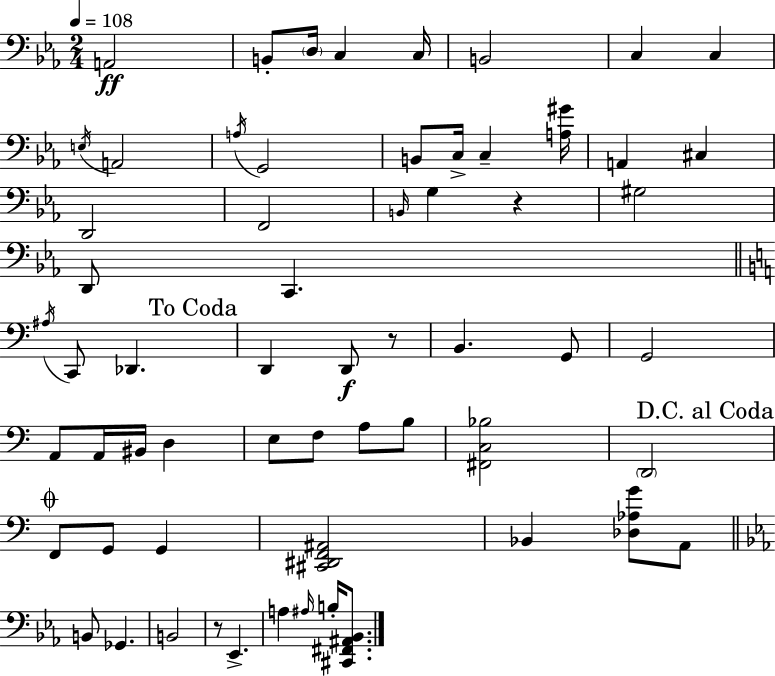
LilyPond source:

{
  \clef bass
  \numericTimeSignature
  \time 2/4
  \key c \minor
  \tempo 4 = 108
  a,2\ff | b,8-. \parenthesize d16 c4 c16 | b,2 | c4 c4 | \break \acciaccatura { e16 } a,2 | \acciaccatura { a16 } g,2 | b,8 c16-> c4-- <a gis'>16 | a,4 cis4 | \break d,2 | f,2 | \grace { b,16 } g4 r4 | gis2 | \break d,8 c,4. | \bar "||" \break \key c \major \acciaccatura { ais16 } c,8 des,4. | \once \override Score.RehearsalMark.break-visibility = #begin-of-line-invisible \once \override Score.RehearsalMark.self-alignment-X = #RIGHT \mark "To Coda" d,4 d,8\f r8 | b,4. g,8 | g,2 | \break a,8 a,16 bis,16 d4 | e8 f8 a8 b8 | <fis, c bes>2 | \parenthesize d,2 | \break \once \override Score.RehearsalMark.break-visibility = #begin-of-line-invisible \once \override Score.RehearsalMark.self-alignment-X = #RIGHT \mark "D.C. al Coda" <>^\markup { \musicglyph "scripts.coda" } f,8 g,8 g,4 | <cis, dis, f, ais,>2 | bes,4 <des aes g'>8 a,8 | \bar "||" \break \key ees \major b,8 ges,4. | b,2 | r8 ees,4.-> | a4 \grace { ais16 } b16-. <cis, fis, ais, bes,>8. | \break \bar "|."
}